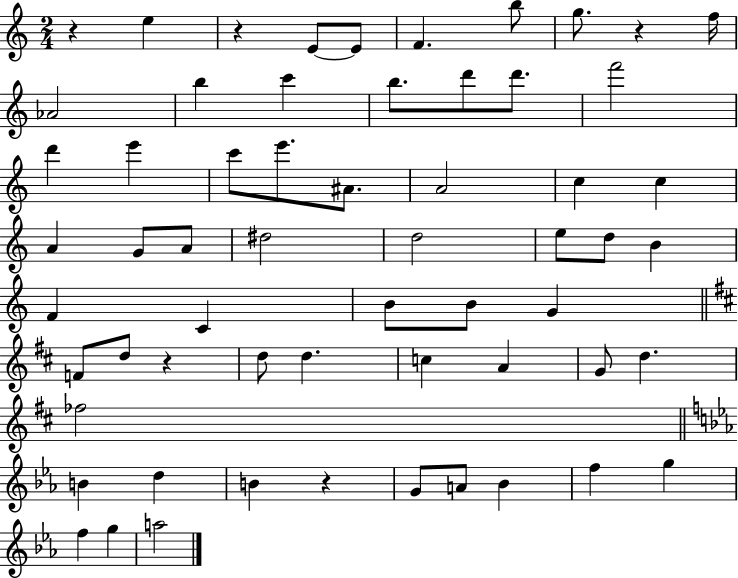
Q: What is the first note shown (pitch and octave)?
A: E5